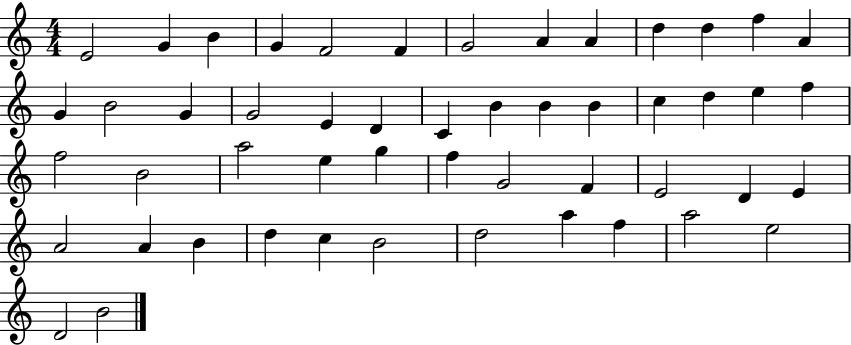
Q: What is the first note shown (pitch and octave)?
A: E4